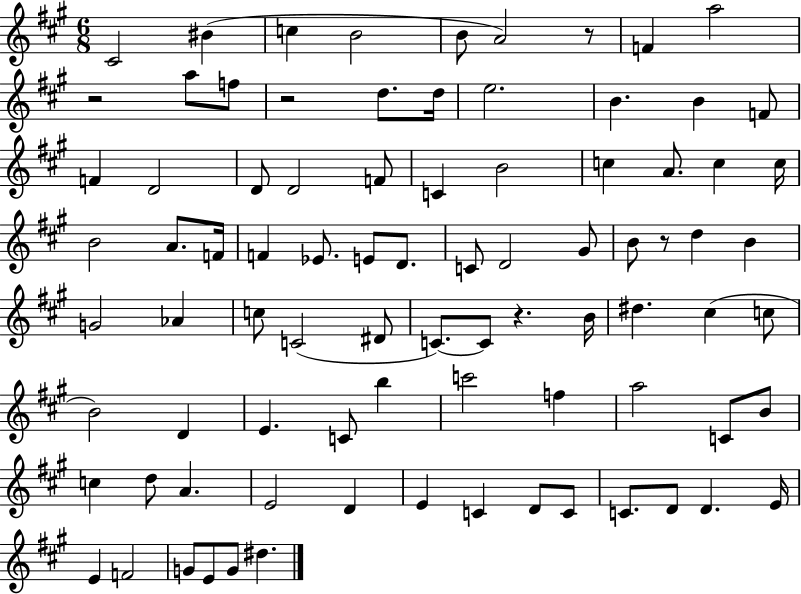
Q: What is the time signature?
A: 6/8